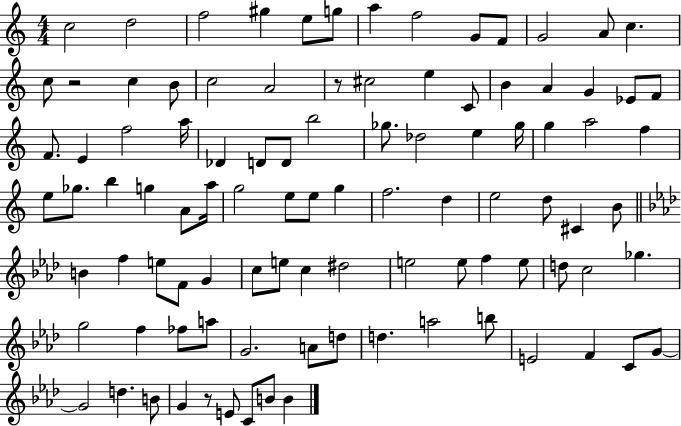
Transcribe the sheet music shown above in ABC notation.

X:1
T:
M:4/4
L:1/8
K:C
c4 d4 | f4 ^g2 e =g | a2 f4 G F | G4 A c3 |
c z4 c2 B | c4 A4 | z ^c4 e2 =C | B2 A2 G2 _E F |
F3/2 E2 f4 a/2 | _D2 =D =D b4 | _g3/2 _d4 e2 _g/2 | g2 a4 f2 |
e _g3/2 b2 =g2 A a/2 | g4 e e g2 | f6 d2 | e4 d ^C2 B ||
K:Ab
=B2 f2 =e F G2 | c =e c2 ^d4 | =e4 =e f2 =e | =d c4 _g3 |
g4 f2 _f =a | G6 =A =d | =d3 =a4 =b | =E4 F2 C G- |
G4 =d3 =B | G2 z =E C =B =B2 |]